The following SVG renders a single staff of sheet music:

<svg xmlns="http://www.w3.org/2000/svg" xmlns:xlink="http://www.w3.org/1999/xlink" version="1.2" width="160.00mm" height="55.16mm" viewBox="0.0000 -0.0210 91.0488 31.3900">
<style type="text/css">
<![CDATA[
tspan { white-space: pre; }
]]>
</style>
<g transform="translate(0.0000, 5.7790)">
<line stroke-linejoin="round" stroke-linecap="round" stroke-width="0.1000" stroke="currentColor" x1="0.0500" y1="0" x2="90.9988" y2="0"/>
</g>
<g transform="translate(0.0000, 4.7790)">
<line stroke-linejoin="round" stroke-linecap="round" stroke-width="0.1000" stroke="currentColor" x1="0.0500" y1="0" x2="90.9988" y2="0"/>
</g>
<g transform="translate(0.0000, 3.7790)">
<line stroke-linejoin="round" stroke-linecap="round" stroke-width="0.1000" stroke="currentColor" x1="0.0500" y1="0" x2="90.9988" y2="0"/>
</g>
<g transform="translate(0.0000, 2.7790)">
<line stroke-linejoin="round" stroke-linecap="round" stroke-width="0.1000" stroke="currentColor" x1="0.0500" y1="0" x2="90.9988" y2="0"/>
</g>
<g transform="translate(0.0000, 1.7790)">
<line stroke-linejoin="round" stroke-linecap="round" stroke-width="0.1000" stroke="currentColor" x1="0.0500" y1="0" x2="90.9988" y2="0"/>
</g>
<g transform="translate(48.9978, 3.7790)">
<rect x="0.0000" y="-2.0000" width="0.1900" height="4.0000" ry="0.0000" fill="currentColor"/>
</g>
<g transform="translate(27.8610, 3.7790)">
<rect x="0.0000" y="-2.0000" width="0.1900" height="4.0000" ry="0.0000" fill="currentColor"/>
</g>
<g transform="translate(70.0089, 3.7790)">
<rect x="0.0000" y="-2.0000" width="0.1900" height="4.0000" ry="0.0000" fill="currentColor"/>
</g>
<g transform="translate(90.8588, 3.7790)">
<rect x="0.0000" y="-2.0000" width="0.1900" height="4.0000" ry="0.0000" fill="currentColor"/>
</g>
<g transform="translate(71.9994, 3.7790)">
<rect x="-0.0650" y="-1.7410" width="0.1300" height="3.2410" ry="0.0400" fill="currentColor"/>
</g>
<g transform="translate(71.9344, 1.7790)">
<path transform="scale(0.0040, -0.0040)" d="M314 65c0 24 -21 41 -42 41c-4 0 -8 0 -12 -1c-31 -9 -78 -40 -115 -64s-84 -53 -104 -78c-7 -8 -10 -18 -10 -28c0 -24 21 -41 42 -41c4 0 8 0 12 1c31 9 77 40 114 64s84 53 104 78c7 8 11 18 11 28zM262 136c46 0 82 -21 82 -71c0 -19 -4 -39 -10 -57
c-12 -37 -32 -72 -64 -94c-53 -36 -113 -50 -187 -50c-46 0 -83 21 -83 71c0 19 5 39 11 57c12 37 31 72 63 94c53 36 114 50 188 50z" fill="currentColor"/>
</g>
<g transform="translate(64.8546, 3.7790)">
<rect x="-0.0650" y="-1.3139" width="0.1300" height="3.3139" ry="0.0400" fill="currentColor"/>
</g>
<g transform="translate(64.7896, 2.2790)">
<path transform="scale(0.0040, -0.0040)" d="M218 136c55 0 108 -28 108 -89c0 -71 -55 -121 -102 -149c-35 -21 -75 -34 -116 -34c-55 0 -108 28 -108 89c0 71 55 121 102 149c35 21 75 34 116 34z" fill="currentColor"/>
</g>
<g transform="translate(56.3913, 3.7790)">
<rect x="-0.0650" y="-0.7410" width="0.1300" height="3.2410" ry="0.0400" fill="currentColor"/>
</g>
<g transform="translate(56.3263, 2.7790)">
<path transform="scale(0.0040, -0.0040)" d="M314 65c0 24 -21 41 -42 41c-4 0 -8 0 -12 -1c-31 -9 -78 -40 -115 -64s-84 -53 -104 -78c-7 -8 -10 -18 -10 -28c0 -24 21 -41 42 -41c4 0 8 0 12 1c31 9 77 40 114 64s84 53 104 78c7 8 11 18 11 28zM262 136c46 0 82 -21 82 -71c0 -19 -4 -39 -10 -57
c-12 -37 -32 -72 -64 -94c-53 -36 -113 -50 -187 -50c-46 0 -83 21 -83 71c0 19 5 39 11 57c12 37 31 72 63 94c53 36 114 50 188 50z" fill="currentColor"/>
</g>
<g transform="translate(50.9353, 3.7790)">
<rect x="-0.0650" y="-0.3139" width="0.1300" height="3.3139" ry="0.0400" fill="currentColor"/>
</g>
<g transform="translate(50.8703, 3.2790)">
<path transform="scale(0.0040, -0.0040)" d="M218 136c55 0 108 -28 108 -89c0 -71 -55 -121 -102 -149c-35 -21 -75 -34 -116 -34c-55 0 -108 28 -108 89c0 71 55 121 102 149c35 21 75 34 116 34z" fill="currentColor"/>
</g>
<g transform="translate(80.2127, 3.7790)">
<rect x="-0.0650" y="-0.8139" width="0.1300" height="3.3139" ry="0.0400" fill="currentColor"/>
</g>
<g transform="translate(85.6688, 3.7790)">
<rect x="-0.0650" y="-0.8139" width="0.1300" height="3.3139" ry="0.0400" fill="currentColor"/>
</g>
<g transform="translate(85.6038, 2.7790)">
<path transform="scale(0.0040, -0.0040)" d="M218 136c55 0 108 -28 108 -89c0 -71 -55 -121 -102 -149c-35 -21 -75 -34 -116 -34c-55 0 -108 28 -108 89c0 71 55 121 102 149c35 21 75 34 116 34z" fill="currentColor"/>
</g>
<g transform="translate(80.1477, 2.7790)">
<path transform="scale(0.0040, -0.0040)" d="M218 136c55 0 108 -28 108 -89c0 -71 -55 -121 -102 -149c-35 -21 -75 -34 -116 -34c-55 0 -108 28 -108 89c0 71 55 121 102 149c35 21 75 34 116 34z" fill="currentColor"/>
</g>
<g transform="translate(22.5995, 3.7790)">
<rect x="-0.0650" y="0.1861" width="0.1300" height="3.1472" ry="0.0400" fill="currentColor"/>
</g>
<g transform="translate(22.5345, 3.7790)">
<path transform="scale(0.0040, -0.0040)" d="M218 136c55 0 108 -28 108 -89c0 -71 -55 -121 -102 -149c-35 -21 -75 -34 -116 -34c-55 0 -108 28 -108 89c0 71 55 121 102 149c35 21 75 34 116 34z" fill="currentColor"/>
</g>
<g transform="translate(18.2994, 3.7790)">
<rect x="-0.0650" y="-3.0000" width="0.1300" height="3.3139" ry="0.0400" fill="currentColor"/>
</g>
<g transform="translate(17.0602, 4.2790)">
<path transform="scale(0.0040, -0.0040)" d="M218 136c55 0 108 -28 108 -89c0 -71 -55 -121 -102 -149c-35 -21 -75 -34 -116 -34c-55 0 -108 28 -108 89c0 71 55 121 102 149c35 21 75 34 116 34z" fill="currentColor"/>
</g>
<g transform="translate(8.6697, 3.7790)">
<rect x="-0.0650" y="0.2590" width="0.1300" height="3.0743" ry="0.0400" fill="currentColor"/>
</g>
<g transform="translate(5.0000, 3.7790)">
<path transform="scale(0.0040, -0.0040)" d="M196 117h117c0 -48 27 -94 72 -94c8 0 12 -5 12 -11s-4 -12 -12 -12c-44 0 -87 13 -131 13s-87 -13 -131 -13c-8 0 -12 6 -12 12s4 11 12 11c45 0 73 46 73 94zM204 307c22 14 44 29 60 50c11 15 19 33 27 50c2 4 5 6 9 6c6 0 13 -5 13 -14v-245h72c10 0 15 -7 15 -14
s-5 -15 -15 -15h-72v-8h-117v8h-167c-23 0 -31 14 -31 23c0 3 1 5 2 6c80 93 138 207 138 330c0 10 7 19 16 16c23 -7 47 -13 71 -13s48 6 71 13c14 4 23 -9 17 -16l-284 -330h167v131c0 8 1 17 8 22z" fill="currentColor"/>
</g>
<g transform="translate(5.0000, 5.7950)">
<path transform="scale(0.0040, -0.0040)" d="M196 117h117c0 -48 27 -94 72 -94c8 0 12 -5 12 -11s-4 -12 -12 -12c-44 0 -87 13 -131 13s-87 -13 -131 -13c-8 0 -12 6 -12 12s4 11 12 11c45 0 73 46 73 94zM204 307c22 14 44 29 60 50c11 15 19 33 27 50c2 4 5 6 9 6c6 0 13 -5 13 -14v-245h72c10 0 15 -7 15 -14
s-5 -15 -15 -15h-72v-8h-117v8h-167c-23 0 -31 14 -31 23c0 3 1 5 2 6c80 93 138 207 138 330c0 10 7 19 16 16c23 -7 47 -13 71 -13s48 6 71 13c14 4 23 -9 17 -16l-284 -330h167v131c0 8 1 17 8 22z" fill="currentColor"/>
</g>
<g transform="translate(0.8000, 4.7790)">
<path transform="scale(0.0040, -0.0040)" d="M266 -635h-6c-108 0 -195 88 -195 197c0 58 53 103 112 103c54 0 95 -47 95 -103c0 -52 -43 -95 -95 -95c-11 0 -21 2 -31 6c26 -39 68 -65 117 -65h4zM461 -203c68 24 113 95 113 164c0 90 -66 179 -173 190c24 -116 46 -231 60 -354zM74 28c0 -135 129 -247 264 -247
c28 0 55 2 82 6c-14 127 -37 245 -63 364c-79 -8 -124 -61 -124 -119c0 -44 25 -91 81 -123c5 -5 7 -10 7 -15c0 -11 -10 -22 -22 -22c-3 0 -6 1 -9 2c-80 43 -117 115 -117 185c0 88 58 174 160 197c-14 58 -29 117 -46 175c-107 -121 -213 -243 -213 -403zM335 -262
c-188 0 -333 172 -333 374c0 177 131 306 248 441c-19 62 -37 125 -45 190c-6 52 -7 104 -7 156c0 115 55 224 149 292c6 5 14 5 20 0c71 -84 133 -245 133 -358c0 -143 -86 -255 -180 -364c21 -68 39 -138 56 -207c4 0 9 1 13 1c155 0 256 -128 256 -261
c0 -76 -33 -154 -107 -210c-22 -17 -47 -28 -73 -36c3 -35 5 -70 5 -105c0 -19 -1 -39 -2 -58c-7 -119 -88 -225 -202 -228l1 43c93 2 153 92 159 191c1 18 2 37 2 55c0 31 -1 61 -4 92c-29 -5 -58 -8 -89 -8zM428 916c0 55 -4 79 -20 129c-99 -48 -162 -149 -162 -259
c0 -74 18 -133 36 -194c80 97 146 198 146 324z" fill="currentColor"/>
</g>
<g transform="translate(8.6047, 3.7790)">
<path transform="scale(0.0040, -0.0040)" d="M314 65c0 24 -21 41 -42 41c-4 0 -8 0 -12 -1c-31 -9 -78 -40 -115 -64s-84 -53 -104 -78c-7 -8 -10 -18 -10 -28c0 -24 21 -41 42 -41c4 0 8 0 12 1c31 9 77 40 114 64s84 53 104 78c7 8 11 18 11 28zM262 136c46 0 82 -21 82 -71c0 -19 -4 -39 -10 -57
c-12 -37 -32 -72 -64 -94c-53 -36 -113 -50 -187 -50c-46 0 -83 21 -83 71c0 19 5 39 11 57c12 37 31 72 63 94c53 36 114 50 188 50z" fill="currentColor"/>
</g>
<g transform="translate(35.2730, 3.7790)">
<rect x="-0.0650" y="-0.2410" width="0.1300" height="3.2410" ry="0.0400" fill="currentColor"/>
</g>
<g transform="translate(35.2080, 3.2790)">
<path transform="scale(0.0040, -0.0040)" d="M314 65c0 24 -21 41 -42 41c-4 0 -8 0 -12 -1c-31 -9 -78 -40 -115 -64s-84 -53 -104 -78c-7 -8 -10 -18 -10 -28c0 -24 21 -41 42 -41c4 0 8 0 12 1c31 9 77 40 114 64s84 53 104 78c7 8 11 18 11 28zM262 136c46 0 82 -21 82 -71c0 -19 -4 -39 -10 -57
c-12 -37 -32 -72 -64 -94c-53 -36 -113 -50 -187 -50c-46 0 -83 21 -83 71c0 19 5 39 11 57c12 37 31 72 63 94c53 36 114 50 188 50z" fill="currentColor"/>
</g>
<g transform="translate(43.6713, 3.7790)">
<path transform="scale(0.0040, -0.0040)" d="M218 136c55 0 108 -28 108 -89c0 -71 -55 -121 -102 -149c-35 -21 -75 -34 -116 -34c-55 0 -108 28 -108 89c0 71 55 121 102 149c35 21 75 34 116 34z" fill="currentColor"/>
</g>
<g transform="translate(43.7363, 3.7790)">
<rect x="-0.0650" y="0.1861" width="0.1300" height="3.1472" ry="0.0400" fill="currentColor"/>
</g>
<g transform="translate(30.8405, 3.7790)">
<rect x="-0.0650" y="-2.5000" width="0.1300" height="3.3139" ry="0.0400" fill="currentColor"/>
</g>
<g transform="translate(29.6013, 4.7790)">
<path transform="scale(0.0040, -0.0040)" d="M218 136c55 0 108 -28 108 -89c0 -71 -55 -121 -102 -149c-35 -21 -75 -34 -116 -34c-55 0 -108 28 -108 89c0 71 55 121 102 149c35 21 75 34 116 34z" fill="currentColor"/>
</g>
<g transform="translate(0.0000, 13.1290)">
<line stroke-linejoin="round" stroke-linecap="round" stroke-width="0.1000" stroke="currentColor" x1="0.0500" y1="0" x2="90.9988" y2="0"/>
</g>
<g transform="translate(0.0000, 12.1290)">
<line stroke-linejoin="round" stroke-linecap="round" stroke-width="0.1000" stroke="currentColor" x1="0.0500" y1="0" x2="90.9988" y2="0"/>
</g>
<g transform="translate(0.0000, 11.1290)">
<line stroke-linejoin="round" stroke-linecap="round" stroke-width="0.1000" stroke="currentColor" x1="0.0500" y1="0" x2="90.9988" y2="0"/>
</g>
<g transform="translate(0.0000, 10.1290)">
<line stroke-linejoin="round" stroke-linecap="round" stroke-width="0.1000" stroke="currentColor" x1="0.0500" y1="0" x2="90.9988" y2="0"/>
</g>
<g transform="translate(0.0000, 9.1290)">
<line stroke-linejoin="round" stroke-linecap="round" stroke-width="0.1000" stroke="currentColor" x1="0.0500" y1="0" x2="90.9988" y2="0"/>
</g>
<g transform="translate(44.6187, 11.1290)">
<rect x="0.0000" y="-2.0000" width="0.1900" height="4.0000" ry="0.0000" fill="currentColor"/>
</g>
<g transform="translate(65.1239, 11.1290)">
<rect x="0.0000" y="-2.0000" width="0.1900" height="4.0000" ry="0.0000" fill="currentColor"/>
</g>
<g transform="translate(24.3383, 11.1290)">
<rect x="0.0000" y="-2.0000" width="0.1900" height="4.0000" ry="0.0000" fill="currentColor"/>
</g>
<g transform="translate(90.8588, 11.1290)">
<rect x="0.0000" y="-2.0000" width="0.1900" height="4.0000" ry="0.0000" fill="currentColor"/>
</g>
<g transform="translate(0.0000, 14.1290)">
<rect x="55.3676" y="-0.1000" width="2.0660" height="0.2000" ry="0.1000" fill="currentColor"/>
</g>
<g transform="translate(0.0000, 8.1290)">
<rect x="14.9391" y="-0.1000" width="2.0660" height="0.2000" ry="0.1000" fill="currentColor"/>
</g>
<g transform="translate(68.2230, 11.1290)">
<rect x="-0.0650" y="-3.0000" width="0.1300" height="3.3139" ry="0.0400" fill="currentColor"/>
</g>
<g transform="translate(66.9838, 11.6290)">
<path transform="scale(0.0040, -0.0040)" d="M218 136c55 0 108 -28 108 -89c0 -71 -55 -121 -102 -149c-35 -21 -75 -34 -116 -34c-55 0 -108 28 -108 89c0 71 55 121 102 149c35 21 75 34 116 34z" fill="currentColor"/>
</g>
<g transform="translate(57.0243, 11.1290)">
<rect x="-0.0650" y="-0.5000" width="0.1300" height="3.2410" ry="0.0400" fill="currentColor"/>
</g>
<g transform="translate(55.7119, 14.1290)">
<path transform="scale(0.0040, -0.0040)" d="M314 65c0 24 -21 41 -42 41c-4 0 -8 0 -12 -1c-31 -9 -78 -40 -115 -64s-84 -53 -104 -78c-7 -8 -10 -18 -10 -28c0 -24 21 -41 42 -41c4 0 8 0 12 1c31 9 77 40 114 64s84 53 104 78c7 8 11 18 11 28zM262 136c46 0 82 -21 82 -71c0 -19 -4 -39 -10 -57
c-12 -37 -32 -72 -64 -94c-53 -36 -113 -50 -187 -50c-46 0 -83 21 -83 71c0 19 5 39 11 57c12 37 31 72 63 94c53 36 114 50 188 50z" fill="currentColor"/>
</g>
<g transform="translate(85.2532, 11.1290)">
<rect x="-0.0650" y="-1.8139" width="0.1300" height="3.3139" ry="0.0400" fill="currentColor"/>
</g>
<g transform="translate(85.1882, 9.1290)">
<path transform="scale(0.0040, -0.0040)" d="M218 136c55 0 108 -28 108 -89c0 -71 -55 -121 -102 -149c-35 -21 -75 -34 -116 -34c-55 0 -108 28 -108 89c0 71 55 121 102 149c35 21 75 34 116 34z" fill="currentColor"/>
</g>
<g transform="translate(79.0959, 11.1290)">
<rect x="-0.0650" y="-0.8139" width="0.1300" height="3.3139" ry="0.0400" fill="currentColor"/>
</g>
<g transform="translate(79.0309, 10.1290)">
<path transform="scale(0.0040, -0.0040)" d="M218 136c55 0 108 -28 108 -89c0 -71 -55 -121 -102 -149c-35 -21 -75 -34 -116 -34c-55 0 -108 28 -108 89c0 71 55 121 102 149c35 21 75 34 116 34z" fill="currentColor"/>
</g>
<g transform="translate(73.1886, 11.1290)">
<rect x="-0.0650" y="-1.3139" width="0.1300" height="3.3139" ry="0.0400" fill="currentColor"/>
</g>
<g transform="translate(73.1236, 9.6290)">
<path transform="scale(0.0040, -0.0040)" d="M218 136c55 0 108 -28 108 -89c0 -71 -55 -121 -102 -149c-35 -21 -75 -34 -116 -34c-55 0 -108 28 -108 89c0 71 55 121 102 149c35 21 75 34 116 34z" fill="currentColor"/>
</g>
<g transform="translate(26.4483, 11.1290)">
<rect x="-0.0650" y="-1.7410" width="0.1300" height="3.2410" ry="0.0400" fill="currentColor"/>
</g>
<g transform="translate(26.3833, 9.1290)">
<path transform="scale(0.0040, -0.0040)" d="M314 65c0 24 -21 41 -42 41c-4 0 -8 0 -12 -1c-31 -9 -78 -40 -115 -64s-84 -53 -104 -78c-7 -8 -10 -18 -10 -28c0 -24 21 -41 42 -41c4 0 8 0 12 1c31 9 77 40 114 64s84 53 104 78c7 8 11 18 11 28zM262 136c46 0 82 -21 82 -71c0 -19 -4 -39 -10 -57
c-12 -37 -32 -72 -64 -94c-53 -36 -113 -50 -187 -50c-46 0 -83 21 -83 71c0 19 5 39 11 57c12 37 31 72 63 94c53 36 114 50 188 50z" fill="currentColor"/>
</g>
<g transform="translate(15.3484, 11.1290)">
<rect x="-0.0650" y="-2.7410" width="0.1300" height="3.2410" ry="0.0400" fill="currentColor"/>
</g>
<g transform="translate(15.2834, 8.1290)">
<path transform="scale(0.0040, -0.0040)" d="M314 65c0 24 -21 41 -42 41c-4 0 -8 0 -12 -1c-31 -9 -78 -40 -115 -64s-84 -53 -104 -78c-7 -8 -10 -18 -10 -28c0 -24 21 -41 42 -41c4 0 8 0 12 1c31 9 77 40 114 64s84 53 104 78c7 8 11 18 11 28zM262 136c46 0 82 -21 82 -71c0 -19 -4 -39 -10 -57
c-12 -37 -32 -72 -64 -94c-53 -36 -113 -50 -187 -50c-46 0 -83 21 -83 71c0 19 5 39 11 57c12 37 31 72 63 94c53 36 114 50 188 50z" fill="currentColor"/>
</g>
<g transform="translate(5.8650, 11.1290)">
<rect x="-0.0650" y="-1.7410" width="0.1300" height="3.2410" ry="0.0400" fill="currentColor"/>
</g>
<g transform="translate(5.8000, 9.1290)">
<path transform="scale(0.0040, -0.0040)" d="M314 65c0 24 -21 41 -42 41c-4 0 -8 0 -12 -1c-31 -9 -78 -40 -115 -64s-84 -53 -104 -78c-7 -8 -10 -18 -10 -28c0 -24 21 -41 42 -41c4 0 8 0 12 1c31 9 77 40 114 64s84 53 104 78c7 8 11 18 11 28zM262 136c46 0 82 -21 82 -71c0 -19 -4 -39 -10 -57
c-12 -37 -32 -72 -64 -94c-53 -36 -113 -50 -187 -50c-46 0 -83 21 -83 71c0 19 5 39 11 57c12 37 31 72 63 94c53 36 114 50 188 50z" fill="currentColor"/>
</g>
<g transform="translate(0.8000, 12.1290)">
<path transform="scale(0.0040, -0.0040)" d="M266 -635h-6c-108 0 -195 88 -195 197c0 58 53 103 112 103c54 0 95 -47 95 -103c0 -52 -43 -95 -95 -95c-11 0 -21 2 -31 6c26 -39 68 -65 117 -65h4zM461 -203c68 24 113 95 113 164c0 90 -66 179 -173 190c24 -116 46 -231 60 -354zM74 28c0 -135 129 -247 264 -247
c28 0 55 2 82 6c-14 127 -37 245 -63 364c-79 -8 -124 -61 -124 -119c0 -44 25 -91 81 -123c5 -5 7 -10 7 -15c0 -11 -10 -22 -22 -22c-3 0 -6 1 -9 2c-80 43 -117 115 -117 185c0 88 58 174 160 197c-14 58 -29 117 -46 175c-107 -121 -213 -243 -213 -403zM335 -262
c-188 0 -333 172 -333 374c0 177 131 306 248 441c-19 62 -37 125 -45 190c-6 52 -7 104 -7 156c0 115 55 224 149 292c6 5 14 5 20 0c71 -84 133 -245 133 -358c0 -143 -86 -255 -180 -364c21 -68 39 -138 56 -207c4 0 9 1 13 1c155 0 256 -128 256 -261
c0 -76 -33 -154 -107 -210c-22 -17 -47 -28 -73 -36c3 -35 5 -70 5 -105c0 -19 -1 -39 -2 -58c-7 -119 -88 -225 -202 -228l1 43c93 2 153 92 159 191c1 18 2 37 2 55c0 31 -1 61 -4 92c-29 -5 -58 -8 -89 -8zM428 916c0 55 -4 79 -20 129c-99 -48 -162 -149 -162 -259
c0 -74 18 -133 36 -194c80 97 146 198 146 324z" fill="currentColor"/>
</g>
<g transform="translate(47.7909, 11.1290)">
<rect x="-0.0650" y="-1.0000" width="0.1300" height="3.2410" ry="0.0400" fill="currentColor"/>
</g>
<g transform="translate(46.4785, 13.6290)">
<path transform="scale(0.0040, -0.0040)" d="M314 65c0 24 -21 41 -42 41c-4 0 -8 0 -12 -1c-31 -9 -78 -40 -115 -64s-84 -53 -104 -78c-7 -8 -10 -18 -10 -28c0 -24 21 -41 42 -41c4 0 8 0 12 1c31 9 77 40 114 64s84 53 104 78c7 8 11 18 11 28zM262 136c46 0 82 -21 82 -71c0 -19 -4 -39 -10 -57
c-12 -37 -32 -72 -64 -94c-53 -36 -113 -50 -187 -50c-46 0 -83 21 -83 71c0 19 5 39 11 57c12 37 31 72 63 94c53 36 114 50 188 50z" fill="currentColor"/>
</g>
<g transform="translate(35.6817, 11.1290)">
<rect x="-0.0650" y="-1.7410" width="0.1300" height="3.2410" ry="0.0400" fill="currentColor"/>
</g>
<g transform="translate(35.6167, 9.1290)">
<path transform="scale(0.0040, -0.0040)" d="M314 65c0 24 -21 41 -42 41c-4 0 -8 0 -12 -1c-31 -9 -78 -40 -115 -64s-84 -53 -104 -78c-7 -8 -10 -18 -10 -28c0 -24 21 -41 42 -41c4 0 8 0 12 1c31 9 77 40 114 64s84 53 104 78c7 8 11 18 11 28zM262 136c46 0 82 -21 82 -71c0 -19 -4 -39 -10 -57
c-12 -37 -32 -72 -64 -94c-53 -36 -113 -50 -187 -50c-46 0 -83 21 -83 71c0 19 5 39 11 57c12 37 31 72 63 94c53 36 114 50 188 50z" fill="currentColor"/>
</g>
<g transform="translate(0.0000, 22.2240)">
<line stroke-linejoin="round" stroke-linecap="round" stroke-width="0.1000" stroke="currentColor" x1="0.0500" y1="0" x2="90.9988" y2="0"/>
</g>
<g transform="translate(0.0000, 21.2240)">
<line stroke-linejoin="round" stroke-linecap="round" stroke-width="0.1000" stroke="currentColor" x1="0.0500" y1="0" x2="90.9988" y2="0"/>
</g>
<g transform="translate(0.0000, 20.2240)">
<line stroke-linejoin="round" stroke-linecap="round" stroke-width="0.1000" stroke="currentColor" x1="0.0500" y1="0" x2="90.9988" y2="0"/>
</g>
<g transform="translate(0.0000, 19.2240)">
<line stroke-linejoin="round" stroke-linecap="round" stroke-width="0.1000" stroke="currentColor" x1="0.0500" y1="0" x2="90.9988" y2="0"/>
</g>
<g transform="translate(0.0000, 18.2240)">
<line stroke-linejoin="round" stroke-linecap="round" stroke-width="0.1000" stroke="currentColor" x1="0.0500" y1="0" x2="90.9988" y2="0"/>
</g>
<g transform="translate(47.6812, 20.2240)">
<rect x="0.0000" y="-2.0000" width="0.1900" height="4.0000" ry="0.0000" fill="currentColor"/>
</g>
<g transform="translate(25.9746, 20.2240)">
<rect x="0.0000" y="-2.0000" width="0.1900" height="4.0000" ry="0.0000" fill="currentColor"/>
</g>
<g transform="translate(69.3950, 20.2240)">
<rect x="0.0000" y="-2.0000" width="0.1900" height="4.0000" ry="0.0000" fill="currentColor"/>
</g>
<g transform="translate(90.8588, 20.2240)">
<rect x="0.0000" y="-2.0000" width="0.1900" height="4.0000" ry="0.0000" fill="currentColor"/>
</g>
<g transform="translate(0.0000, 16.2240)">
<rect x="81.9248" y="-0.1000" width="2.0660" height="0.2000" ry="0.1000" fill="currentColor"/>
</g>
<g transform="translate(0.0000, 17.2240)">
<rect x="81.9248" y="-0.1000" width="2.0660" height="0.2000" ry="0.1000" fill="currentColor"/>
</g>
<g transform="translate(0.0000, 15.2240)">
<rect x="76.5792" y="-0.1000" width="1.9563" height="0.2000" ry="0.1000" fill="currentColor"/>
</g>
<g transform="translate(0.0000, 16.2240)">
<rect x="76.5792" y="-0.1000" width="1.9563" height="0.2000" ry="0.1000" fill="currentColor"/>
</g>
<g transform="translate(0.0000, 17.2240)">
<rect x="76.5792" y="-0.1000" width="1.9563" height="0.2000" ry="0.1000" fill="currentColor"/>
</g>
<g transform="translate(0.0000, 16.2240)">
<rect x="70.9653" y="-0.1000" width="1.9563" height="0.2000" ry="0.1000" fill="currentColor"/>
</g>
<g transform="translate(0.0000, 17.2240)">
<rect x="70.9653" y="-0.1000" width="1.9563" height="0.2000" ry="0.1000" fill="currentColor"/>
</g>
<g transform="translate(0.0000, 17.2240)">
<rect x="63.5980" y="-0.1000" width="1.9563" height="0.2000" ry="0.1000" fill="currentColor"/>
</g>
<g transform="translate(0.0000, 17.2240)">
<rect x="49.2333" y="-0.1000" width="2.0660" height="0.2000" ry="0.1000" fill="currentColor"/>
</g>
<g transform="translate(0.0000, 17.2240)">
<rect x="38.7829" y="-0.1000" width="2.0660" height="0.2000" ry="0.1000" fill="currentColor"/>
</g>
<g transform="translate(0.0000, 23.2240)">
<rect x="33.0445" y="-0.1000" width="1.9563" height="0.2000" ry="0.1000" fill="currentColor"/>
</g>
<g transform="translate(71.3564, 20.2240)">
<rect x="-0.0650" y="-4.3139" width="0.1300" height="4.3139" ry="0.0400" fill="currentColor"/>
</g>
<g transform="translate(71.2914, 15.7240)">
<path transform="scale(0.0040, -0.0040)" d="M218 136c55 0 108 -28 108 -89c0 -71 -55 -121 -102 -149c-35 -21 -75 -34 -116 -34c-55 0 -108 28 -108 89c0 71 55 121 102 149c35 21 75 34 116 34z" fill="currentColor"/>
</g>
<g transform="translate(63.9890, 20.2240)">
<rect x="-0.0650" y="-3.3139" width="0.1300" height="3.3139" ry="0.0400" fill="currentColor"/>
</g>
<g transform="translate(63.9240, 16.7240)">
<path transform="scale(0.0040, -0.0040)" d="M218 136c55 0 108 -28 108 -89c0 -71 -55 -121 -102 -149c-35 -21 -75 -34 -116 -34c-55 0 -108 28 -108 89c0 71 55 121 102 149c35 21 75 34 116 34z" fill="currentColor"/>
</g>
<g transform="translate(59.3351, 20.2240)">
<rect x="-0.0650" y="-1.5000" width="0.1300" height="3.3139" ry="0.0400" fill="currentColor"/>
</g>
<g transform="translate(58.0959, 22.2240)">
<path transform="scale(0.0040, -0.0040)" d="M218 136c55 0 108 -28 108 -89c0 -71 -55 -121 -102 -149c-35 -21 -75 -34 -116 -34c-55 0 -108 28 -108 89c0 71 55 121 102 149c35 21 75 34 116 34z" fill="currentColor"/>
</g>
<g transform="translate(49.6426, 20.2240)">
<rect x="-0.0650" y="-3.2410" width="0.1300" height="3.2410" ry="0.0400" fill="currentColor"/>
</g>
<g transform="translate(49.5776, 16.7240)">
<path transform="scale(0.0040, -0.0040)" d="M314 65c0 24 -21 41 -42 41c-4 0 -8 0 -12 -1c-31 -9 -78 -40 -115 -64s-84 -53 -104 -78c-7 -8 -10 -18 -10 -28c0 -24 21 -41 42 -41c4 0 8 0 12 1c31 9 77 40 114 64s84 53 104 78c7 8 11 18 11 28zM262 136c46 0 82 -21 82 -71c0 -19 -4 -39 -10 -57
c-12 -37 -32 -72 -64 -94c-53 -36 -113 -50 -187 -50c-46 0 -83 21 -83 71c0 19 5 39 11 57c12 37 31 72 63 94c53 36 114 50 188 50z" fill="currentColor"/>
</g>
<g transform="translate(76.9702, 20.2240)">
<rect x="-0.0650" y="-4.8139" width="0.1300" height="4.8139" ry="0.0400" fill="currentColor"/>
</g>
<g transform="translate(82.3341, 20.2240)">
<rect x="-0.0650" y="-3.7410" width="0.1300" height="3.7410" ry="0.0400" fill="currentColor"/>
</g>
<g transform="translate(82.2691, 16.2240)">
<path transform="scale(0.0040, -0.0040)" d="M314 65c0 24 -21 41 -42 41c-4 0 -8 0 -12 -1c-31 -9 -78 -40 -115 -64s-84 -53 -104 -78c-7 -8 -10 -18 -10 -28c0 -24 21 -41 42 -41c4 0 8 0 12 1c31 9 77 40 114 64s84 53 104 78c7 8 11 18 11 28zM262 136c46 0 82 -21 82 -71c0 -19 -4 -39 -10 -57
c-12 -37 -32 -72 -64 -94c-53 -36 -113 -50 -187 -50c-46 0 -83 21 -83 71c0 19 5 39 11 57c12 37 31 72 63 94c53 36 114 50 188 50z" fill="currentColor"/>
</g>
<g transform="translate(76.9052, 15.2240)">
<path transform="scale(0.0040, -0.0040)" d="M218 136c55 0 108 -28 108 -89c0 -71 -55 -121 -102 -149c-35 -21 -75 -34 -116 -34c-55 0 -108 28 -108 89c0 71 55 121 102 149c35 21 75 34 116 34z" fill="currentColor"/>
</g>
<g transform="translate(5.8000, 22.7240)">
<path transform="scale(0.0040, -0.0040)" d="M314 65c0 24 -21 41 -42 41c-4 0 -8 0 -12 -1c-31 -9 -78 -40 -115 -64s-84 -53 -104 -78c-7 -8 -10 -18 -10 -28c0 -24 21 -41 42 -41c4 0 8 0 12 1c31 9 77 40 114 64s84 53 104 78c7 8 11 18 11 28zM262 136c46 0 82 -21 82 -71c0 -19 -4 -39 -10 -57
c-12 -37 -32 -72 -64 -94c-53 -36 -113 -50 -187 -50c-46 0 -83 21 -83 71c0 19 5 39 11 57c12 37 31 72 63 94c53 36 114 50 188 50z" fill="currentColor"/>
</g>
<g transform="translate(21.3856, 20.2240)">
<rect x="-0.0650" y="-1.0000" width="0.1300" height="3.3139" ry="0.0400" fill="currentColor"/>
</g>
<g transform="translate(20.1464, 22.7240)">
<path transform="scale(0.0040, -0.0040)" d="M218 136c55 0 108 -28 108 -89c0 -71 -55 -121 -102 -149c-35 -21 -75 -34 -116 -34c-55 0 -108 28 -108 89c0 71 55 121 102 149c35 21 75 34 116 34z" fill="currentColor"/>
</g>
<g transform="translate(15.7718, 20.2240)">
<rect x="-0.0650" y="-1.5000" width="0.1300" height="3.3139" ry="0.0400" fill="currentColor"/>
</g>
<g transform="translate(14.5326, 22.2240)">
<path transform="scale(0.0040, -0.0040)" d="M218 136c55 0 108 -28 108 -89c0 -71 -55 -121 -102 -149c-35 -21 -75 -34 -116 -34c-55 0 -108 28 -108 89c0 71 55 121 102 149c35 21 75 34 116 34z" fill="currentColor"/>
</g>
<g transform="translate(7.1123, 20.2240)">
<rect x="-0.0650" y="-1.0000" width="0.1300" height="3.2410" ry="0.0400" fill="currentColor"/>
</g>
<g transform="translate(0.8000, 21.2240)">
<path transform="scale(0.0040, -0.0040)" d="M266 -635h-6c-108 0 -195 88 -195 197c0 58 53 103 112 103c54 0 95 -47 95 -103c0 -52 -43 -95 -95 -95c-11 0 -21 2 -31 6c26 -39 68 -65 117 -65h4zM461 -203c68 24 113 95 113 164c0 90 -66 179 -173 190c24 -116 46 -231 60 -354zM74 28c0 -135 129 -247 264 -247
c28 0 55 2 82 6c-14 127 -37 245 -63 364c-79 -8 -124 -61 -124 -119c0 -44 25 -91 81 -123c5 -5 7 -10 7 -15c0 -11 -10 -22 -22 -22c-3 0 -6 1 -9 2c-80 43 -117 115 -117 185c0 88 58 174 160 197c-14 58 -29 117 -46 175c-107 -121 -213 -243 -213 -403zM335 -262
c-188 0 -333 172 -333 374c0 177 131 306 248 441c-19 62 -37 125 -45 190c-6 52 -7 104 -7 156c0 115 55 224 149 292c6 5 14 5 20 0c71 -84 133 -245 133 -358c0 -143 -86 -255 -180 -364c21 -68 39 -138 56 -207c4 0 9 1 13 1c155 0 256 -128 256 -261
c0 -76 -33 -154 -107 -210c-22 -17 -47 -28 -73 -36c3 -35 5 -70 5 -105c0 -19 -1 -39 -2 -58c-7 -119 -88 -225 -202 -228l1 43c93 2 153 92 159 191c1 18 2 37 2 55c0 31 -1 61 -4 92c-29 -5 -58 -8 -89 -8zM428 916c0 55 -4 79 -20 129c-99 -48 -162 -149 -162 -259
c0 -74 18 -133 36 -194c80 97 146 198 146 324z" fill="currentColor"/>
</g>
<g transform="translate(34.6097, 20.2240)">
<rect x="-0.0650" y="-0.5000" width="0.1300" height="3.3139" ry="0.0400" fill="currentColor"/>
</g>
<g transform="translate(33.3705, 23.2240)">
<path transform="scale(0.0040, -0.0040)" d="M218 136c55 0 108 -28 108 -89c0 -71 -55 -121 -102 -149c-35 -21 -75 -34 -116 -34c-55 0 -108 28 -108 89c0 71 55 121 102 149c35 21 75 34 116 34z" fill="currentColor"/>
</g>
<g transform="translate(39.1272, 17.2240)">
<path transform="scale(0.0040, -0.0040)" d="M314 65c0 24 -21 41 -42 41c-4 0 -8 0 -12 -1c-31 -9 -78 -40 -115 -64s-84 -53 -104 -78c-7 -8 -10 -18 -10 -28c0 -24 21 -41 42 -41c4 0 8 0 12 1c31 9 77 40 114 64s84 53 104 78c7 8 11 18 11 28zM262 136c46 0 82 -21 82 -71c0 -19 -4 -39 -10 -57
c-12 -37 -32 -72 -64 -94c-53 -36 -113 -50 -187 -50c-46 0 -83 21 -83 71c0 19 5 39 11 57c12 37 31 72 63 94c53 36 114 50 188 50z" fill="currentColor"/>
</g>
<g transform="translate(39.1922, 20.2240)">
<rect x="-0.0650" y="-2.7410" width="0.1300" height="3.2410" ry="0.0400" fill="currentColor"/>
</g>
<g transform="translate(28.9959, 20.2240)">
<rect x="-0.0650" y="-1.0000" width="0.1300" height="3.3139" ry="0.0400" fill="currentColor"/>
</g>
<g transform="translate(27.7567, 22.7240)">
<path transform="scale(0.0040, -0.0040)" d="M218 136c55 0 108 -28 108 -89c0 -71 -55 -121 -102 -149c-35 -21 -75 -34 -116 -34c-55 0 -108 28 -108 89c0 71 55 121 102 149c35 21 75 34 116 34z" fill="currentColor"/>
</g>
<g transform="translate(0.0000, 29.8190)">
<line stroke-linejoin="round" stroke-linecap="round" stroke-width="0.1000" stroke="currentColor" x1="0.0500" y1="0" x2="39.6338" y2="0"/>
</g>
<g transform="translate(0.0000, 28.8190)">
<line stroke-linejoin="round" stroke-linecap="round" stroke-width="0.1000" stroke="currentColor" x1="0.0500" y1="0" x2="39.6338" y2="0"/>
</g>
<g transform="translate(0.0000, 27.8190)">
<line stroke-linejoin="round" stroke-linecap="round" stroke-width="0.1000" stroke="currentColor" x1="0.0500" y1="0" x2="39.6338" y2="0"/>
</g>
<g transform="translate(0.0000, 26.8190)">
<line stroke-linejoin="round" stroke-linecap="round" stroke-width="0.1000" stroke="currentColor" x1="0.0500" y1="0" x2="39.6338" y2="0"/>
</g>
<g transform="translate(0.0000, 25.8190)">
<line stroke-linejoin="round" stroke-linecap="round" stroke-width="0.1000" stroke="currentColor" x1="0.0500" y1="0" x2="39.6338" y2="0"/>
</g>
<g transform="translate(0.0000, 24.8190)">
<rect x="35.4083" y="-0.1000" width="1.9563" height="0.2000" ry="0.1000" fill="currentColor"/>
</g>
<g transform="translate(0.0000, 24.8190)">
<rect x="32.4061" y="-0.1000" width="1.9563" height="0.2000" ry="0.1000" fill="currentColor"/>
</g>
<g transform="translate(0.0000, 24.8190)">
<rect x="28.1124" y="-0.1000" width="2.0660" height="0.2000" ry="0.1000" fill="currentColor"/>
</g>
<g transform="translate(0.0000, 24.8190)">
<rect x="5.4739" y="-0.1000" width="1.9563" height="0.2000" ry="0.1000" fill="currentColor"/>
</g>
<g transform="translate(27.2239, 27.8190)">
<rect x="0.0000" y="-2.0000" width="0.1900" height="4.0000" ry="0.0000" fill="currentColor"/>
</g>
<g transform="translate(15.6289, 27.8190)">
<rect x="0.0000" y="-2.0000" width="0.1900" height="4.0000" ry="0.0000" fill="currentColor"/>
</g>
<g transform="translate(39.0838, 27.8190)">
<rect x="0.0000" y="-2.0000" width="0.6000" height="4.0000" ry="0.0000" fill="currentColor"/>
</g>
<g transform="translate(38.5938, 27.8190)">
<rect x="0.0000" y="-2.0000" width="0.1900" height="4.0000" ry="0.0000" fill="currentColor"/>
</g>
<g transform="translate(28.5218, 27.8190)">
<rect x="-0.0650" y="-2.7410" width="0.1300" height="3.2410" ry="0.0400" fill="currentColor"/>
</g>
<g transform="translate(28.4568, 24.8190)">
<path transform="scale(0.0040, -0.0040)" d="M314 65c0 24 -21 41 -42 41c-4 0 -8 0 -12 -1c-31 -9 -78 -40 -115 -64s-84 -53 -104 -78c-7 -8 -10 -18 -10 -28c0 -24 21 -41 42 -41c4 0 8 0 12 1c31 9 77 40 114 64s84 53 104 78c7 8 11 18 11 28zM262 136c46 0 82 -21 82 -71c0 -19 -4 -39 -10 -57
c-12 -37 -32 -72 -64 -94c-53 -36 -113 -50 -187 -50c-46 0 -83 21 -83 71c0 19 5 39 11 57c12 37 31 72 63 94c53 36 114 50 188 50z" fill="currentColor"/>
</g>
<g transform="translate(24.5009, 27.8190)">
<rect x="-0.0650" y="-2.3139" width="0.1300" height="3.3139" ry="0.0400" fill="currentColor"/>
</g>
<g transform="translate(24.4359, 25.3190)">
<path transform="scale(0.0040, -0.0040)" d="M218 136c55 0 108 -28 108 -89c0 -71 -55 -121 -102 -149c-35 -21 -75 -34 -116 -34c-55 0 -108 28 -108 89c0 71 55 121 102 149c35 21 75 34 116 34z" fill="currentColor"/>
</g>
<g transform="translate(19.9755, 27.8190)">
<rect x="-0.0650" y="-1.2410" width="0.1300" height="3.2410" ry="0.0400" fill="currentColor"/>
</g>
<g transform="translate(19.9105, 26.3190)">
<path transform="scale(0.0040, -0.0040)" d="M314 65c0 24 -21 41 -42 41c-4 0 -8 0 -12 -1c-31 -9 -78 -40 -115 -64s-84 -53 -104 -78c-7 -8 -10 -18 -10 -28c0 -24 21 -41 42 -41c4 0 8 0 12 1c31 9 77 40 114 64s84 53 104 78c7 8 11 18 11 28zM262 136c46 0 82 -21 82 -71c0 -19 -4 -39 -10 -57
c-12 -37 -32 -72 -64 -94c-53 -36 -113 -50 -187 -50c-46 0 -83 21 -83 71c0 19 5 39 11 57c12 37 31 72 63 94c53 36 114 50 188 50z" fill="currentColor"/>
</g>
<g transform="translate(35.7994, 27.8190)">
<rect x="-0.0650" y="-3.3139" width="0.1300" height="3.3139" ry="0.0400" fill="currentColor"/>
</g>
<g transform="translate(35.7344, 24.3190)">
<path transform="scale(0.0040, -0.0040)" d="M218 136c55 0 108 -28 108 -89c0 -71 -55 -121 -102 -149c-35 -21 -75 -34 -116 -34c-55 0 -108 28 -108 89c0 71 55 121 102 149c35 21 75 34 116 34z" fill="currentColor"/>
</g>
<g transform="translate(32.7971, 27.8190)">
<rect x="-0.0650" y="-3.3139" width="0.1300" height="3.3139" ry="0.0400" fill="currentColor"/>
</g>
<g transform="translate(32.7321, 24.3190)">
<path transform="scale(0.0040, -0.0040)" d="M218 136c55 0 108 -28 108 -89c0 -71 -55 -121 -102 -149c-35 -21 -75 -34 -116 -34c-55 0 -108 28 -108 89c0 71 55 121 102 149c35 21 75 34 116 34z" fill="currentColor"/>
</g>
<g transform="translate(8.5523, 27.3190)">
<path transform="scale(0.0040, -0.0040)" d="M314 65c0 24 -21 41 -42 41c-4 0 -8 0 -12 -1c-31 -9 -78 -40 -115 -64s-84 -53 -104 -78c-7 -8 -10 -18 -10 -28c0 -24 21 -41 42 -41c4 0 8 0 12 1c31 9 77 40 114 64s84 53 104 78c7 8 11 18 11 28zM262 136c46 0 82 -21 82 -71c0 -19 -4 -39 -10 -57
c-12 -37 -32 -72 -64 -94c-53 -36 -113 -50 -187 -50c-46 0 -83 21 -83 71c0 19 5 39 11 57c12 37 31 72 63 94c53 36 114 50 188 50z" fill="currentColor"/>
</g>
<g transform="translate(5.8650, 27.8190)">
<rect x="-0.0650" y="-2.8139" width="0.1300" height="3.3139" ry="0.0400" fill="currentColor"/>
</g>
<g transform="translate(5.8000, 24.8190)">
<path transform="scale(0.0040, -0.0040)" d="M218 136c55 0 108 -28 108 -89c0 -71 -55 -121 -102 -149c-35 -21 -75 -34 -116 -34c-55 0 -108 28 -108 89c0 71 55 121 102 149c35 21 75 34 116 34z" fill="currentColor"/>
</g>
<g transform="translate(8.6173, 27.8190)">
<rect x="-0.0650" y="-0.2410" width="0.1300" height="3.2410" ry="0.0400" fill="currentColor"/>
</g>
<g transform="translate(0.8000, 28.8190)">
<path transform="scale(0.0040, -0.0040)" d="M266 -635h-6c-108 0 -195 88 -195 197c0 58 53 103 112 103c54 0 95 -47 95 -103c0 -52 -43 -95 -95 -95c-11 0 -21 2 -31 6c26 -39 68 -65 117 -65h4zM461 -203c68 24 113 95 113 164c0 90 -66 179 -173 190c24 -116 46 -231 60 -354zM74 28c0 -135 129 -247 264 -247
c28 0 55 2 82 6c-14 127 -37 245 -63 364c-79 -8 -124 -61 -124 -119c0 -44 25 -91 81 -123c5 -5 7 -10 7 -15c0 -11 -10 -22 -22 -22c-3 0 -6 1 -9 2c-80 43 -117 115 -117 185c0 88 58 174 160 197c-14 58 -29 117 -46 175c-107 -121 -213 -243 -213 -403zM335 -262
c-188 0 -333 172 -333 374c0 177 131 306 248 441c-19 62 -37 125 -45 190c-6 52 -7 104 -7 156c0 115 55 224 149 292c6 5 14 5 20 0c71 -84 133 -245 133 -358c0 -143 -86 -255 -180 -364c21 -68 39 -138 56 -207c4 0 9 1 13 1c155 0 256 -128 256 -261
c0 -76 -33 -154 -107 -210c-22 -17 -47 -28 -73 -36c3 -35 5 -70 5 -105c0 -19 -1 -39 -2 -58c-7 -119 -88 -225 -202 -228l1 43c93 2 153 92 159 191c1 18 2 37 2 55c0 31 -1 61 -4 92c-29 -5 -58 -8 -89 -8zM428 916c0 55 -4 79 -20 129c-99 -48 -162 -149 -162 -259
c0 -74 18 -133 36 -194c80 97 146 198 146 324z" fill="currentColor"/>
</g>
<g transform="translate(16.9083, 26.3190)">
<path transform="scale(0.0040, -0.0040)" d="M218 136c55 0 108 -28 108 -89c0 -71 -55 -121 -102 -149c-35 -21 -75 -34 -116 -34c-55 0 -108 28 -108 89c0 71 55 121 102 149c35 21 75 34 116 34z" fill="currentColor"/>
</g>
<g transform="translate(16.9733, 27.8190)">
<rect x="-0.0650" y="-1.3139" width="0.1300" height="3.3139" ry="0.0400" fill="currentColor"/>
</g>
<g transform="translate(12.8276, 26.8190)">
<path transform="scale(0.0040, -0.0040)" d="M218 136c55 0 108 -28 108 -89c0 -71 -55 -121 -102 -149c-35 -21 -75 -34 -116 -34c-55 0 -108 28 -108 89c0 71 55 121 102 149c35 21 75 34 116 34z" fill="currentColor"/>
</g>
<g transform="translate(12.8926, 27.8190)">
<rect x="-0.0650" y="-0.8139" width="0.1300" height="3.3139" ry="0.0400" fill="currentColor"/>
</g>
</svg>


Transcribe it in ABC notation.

X:1
T:
M:4/4
L:1/8
K:C
B4 A2 B2 | G2 c4 B2 | c2 d4 e2 | f4 d2 d2 |
f4 a4 | f4 f4 | D4 C4 | A2 e2 d2 f2 |
D4 E2 D2 | D2 C2 a4 | b4 E2 b2 | d'2 e'2 c'4 |
a2 c4 d2 | e2 e4 g2 | a4 b2 b2 |]